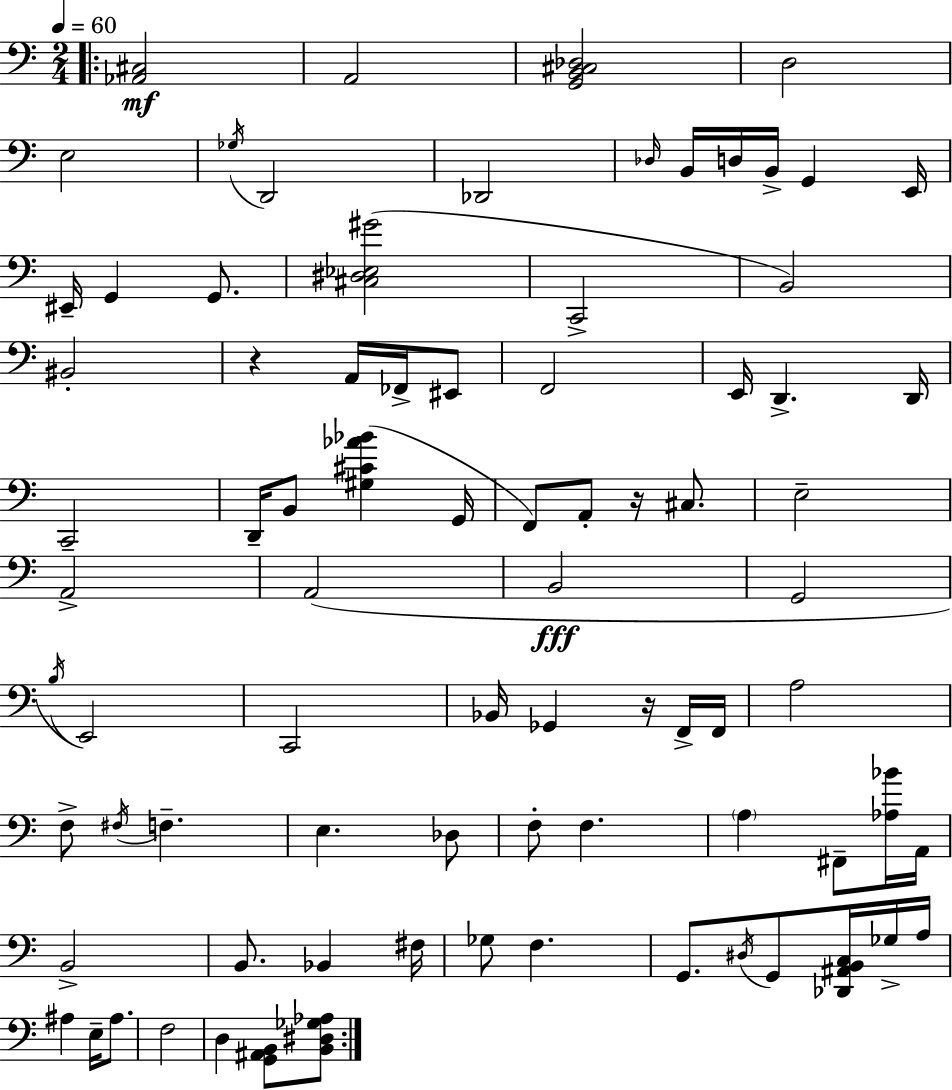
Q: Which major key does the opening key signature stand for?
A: C major